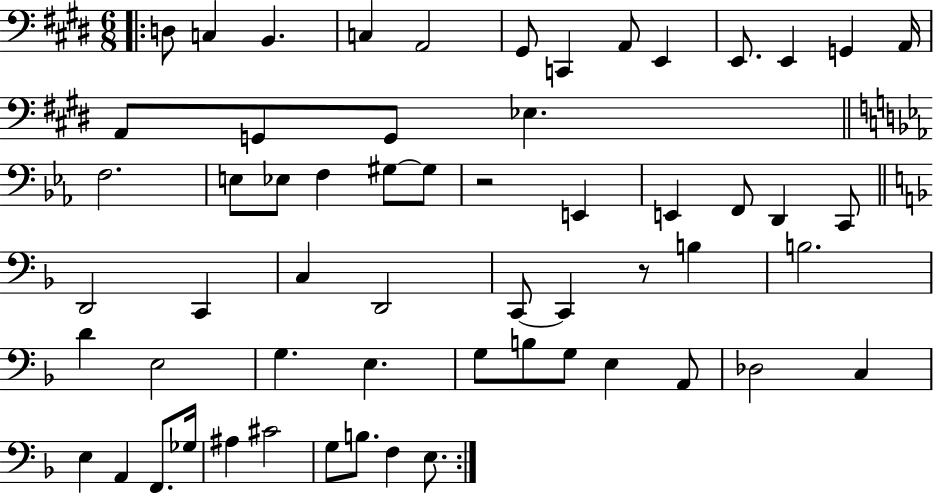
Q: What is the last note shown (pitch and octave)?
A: E3